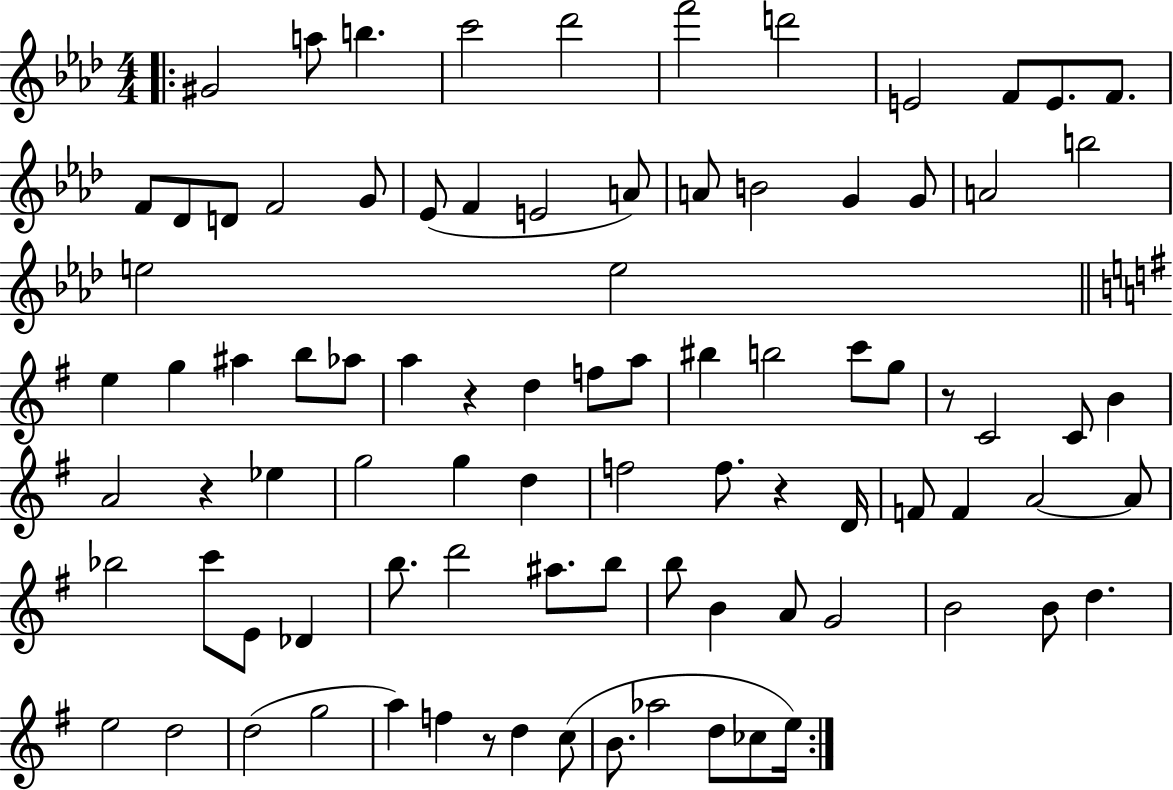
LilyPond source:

{
  \clef treble
  \numericTimeSignature
  \time 4/4
  \key aes \major
  \repeat volta 2 { \bar ".|:" gis'2 a''8 b''4. | c'''2 des'''2 | f'''2 d'''2 | e'2 f'8 e'8. f'8. | \break f'8 des'8 d'8 f'2 g'8 | ees'8( f'4 e'2 a'8) | a'8 b'2 g'4 g'8 | a'2 b''2 | \break e''2 e''2 | \bar "||" \break \key e \minor e''4 g''4 ais''4 b''8 aes''8 | a''4 r4 d''4 f''8 a''8 | bis''4 b''2 c'''8 g''8 | r8 c'2 c'8 b'4 | \break a'2 r4 ees''4 | g''2 g''4 d''4 | f''2 f''8. r4 d'16 | f'8 f'4 a'2~ a'8 | \break bes''2 c'''8 e'8 des'4 | b''8. d'''2 ais''8. b''8 | b''8 b'4 a'8 g'2 | b'2 b'8 d''4. | \break e''2 d''2 | d''2( g''2 | a''4) f''4 r8 d''4 c''8( | b'8. aes''2 d''8 ces''8 e''16) | \break }
}